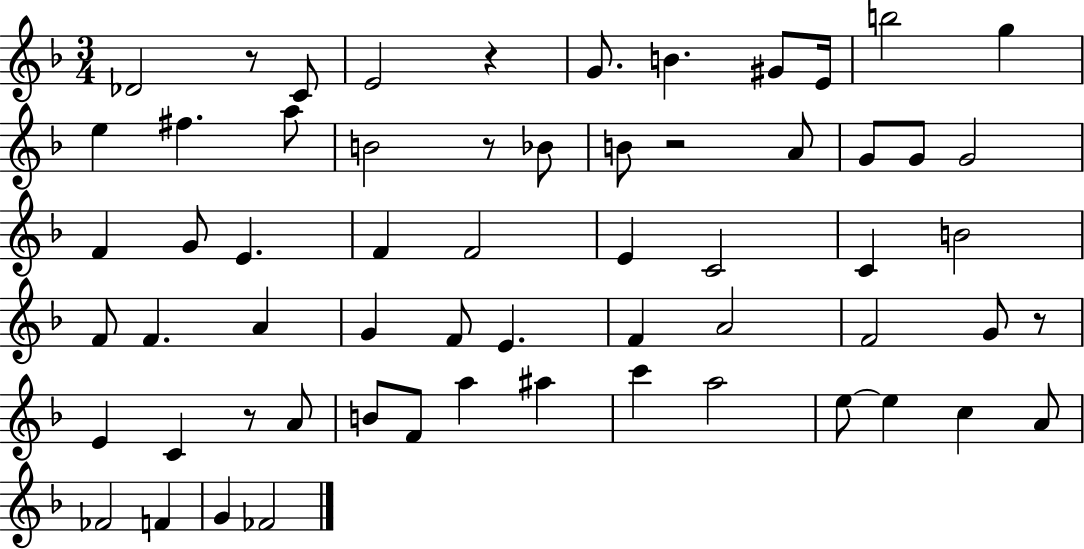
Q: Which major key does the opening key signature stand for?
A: F major